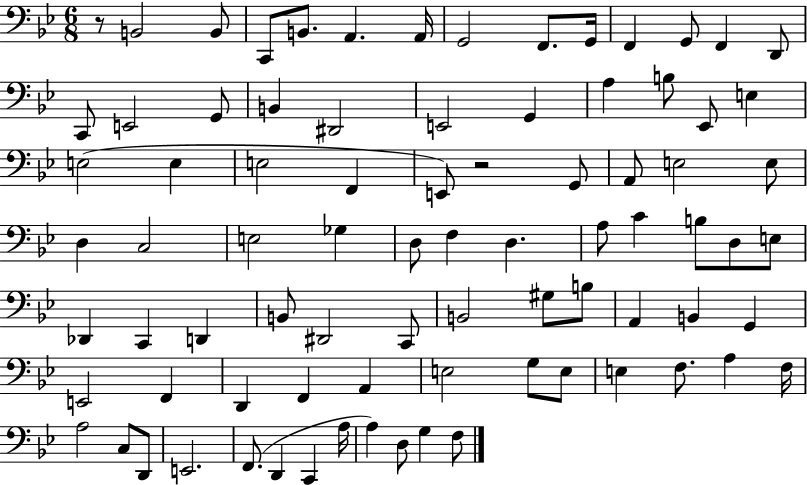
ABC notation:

X:1
T:
M:6/8
L:1/8
K:Bb clef=bass
z =B,,4 =B,, | C,, =B,,3/2 A,,3 A,,/2 | G,,4 F,,3/2 G,,/2 | F,,2 G,, F,,2 D,, |
C,, =E,,4 G,, | =B,,2 ^D,,4 | =E,,4 G,,2 | A,2 =B, E,, =E,2 |
(=E,4 =E,2 | =E,4 F,,2 | =E,,) z4 G,, | A,, =E,4 =E, |
D,2 C,4 | =E,4 _G,2 | D, F,2 D,3 | A, C2 =B, D, =E, |
_D,,2 C,,2 =D,,2 | =B,, ^D,,4 C,, | =B,,4 ^G, =B, | A,,2 =B,,2 G,,2 |
=E,,4 F,,2 | D,,2 F,,2 A,,2 | =E,4 G, =E, | =E,2 F,3/2 A,2 F,/2 |
A,4 C, D,, | =E,,6 | (F,,3/2 D,,2 C,,2 A,/2 | A,2) D, G,2 F, |]